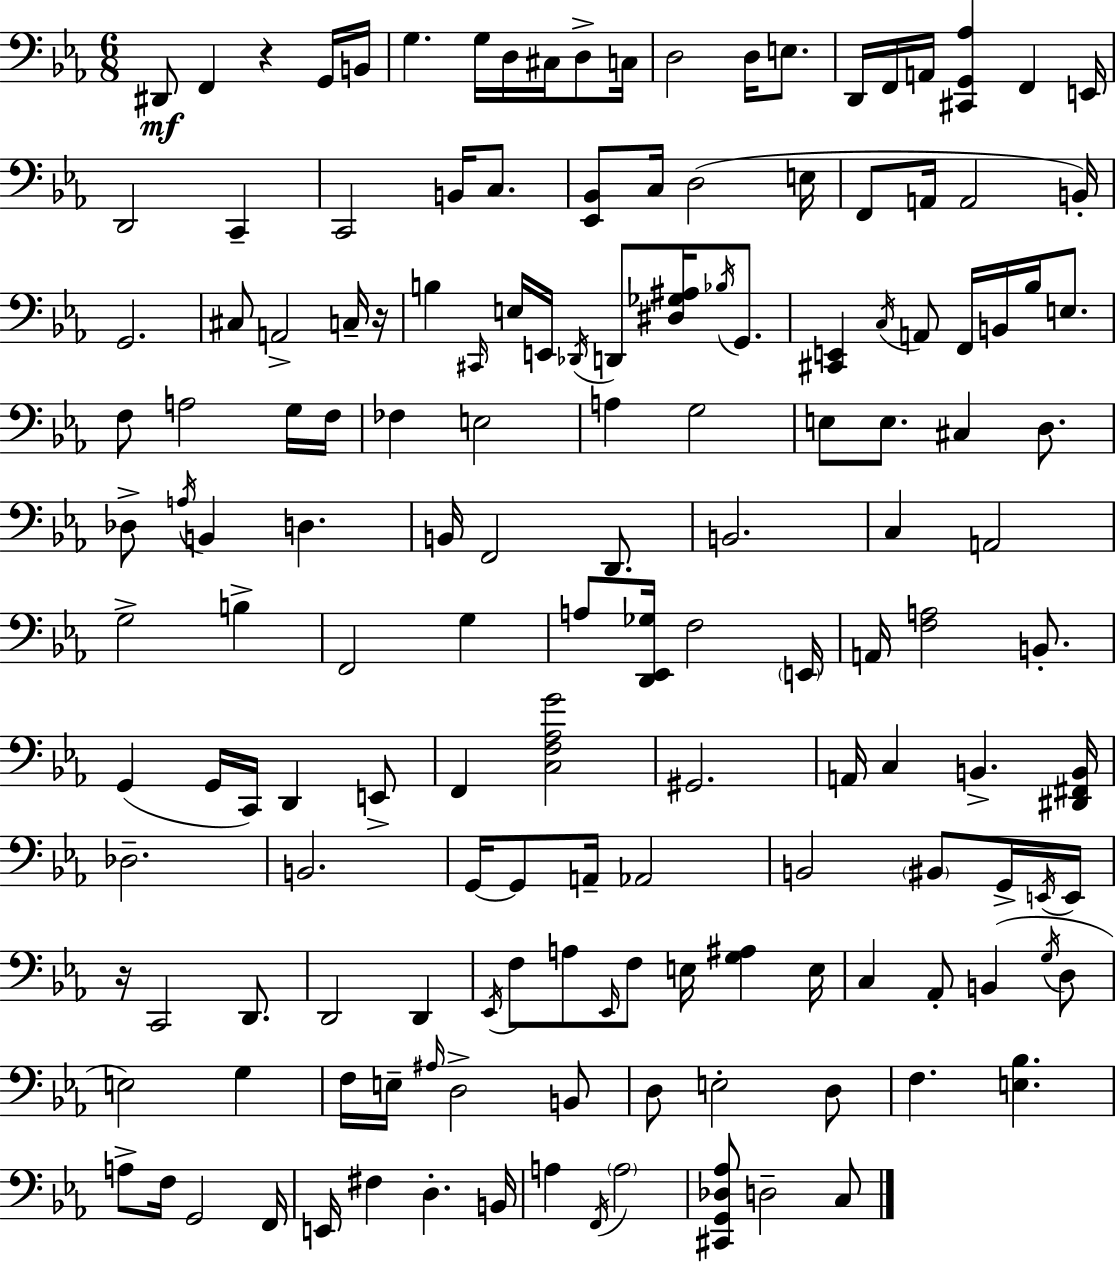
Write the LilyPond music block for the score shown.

{
  \clef bass
  \numericTimeSignature
  \time 6/8
  \key ees \major
  dis,8\mf f,4 r4 g,16 b,16 | g4. g16 d16 cis16 d8-> c16 | d2 d16 e8. | d,16 f,16 a,16 <cis, g, aes>4 f,4 e,16 | \break d,2 c,4-- | c,2 b,16 c8. | <ees, bes,>8 c16 d2( e16 | f,8 a,16 a,2 b,16-.) | \break g,2. | cis8 a,2-> c16-- r16 | b4 \grace { cis,16 } e16 e,16 \acciaccatura { des,16 } d,8 <dis ges ais>16 \acciaccatura { bes16 } g,8. | <cis, e,>4 \acciaccatura { c16 } a,8 f,16 b,16 bes16 e8. | \break f8 a2 g16 f16 | fes4 e2 | a4 g2 | e8 e8. cis4 d8. | \break des8-> \acciaccatura { a16 } b,4 d4. | b,16 f,2 d,8. | b,2. | c4 a,2 | \break g2-> b4-> | f,2 g4 | a8 <d, ees, ges>16 f2 \parenthesize e,16 | a,16 <f a>2 b,8.-. | \break g,4( g,16 c,16) d,4 e,8-> | f,4 <c f aes g'>2 | gis,2. | a,16 c4 b,4.-> <dis, fis, b,>16 | \break des2.-- | b,2. | g,16~ g,8 a,16-- aes,2 | b,2 \parenthesize bis,8 g,16-> \acciaccatura { e,16 } e,16 | \break r16 c,2 d,8. | d,2 d,4 | \acciaccatura { ees,16 } f8 a8 \grace { ees,16 } f8 e16 <g ais>4 e16 | c4 aes,8-. b,4( \acciaccatura { g16 } d8 | \break e2) g4 | f16 e16-- \grace { ais16 } d2-> b,8 | d8 e2-. d8 | f4. <e bes>4. | \break a8-> f16 g,2 f,16 | e,16 fis4 d4.-. b,16 | a4 \acciaccatura { f,16 } \parenthesize a2 | <cis, g, des aes>8 d2-- c8 | \break \bar "|."
}